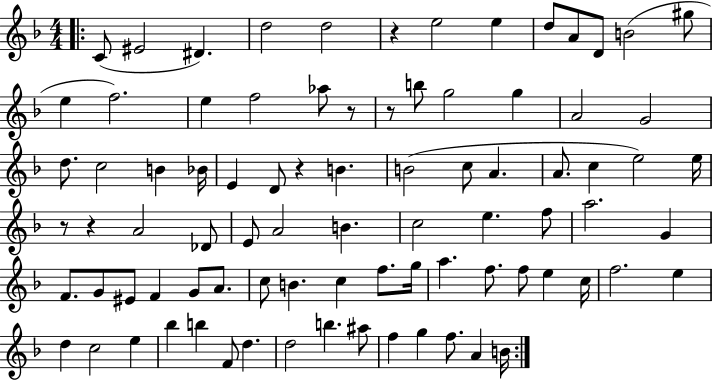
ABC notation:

X:1
T:
M:4/4
L:1/8
K:F
|: (C ^E4 ^D3) | d4 d4 | z2 e4 e2 | d A D (=B4 ^g |
e2 f6) | e2 f4 _a z | z =b g4 g2 | A4 G4 |
d3/2 c4 =B2 _B/2 | E2 D z2 =B3 | (=B4 c A3 | A3/2 c2 e4) e/2 |
z z2 A4 _D | E A4 =B3 | c4 e3 f | a6 G2 |
F3/2 G ^E F2 G A3/2 | c =B3 c2 f3/2 g/2 | a3 f3/2 f e2 c/2 | f6 e2 |
d2 c4 e2 | b2 =b2 F d3 | d4 =b3 ^a | f2 g2 f3/2 A2 =B/2 :|